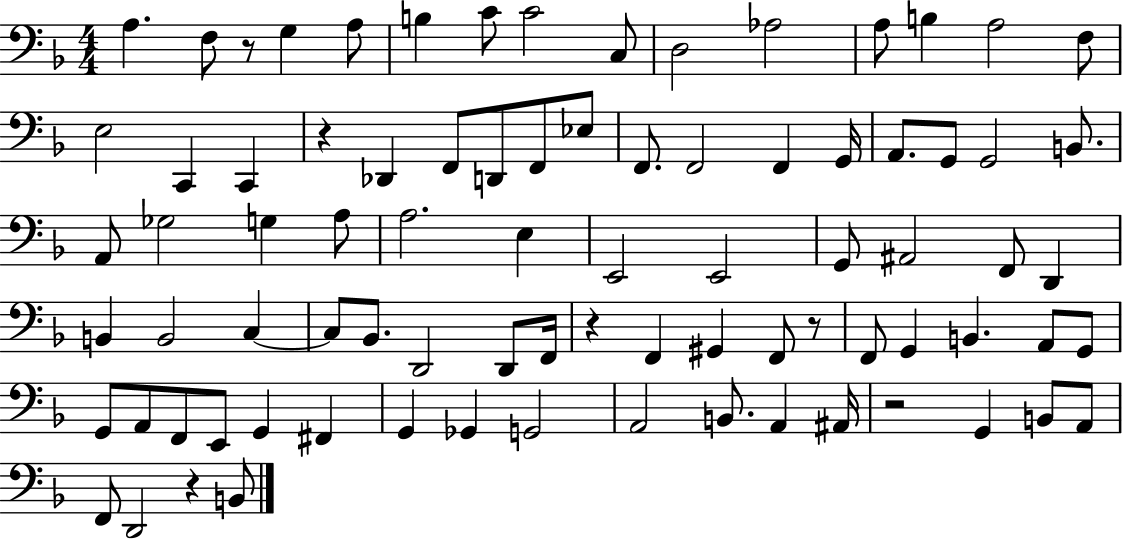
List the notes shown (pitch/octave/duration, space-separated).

A3/q. F3/e R/e G3/q A3/e B3/q C4/e C4/h C3/e D3/h Ab3/h A3/e B3/q A3/h F3/e E3/h C2/q C2/q R/q Db2/q F2/e D2/e F2/e Eb3/e F2/e. F2/h F2/q G2/s A2/e. G2/e G2/h B2/e. A2/e Gb3/h G3/q A3/e A3/h. E3/q E2/h E2/h G2/e A#2/h F2/e D2/q B2/q B2/h C3/q C3/e Bb2/e. D2/h D2/e F2/s R/q F2/q G#2/q F2/e R/e F2/e G2/q B2/q. A2/e G2/e G2/e A2/e F2/e E2/e G2/q F#2/q G2/q Gb2/q G2/h A2/h B2/e. A2/q A#2/s R/h G2/q B2/e A2/e F2/e D2/h R/q B2/e